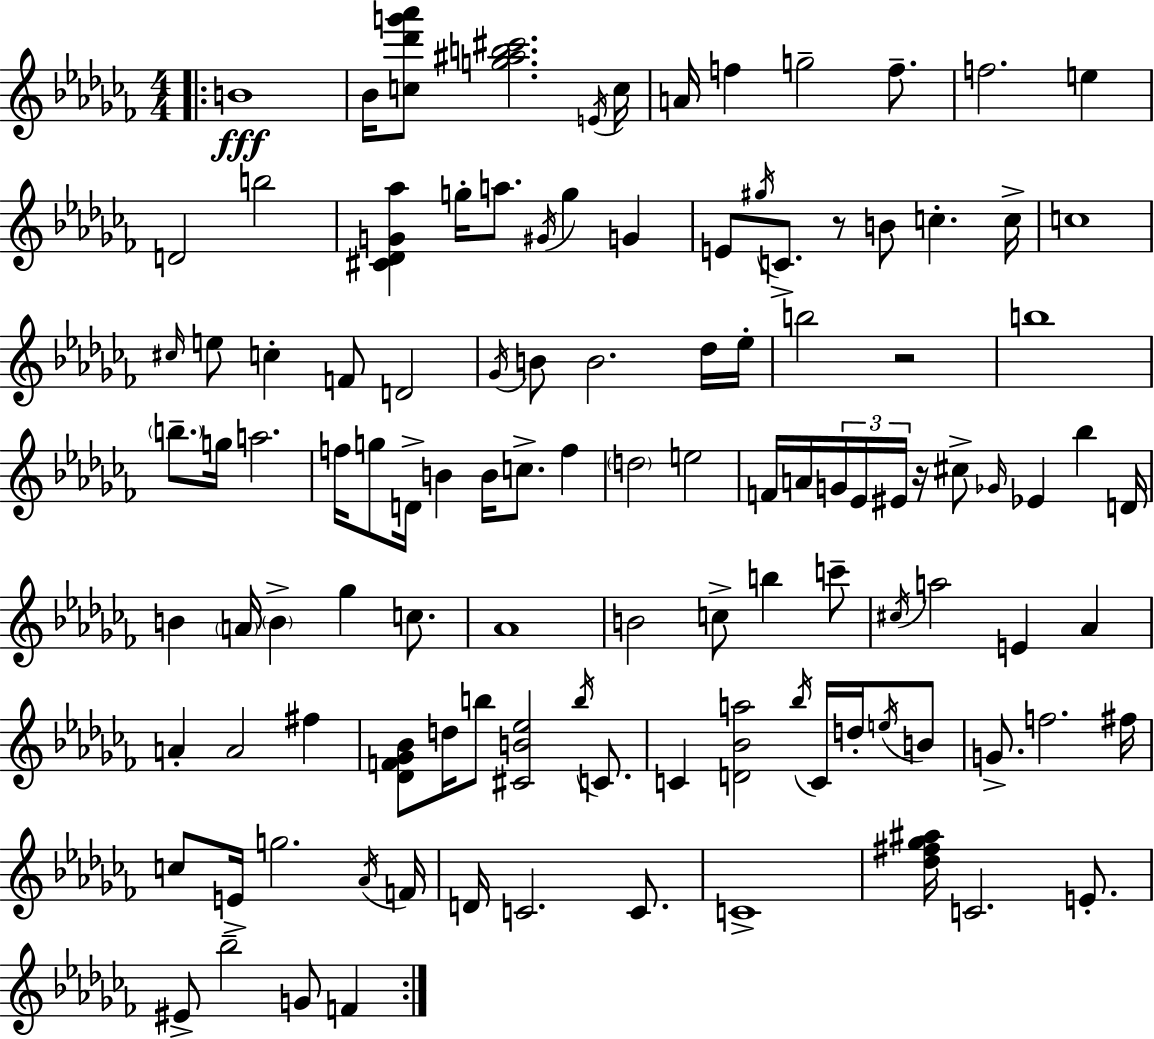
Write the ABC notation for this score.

X:1
T:
M:4/4
L:1/8
K:Abm
|: !fff!=B8 | B/2 [=cd'=g'a'] [=g^a=b^c']6 {/=E/2} =c/2 | =A/2 =f2 !tenuto!=g4 !tenuto!=f3/2 | =f6 =e2 |
=D4 =b4 | [^CD=Ga]2 .=g/2 =a3/2 {/^G/2} =g2 =G2 | =E {/^g/2} !accent!=C3/2 z =B .=c3 !accent!=c/2 | =c8 |
{^c/2} =e .=c2 =F =D4 | {/G/2} =B =B6 d/2 .e/2 | =b4 z4 | =b8 |
!tenuto!=b3/2 =g/2 =a6 | =f/2 =g !accent!=D/2 =B2 =B/2 !accent!=c3/2 =f2 | =d4 =e4 | =F/2 =A/2 (3=G/2 E/2 ^E/2 z/2 !accent!^c {_G/2} _E2 b2 =D/2 |
=B2 =A/2 !accent!=B2 g2 =c3/2 | A8 | =B4 !accent!=c =b2 !tenuto!=c' | {/^c/2} =a4 =E2 _A2 |
.=A2 =A4 ^f2 | [D=FGB] =d/2 =b [^C=Be]4 {/=b/2} =C3/2 | =C2 [=DB=a]4 {/b/2} =C/2 .=d/2 {/=e/2} =B | !accent!=G3/2 =f6 ^f/2 |
=c !accent!=E/2 =g6 {/A/2} =F/2 | =D/2 =C6 =C3/2 | !accent!=C8 | [d^fg^a]/2 =C6 .=E3/2 |
!accent!^E !tenuto!b4 =G =F2 :|